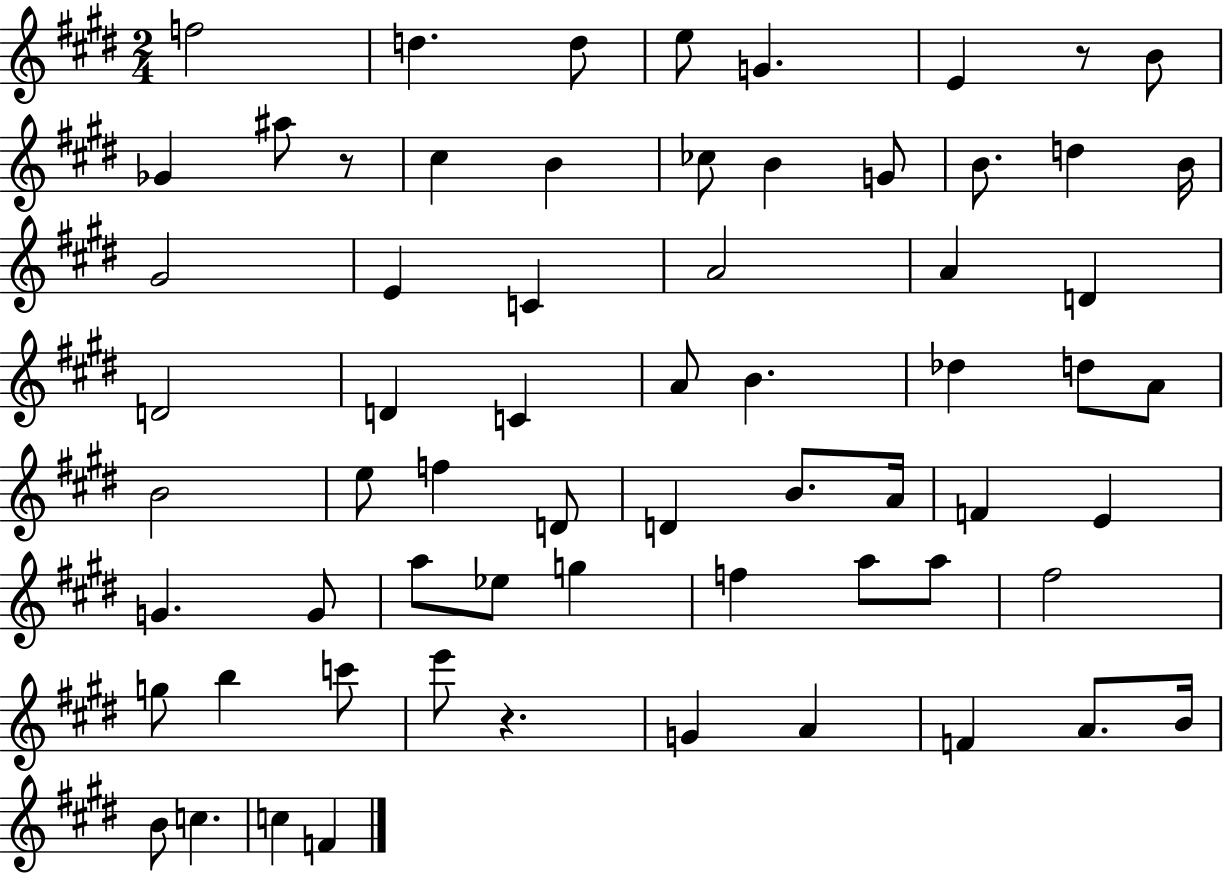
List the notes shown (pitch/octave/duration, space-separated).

F5/h D5/q. D5/e E5/e G4/q. E4/q R/e B4/e Gb4/q A#5/e R/e C#5/q B4/q Cb5/e B4/q G4/e B4/e. D5/q B4/s G#4/h E4/q C4/q A4/h A4/q D4/q D4/h D4/q C4/q A4/e B4/q. Db5/q D5/e A4/e B4/h E5/e F5/q D4/e D4/q B4/e. A4/s F4/q E4/q G4/q. G4/e A5/e Eb5/e G5/q F5/q A5/e A5/e F#5/h G5/e B5/q C6/e E6/e R/q. G4/q A4/q F4/q A4/e. B4/s B4/e C5/q. C5/q F4/q